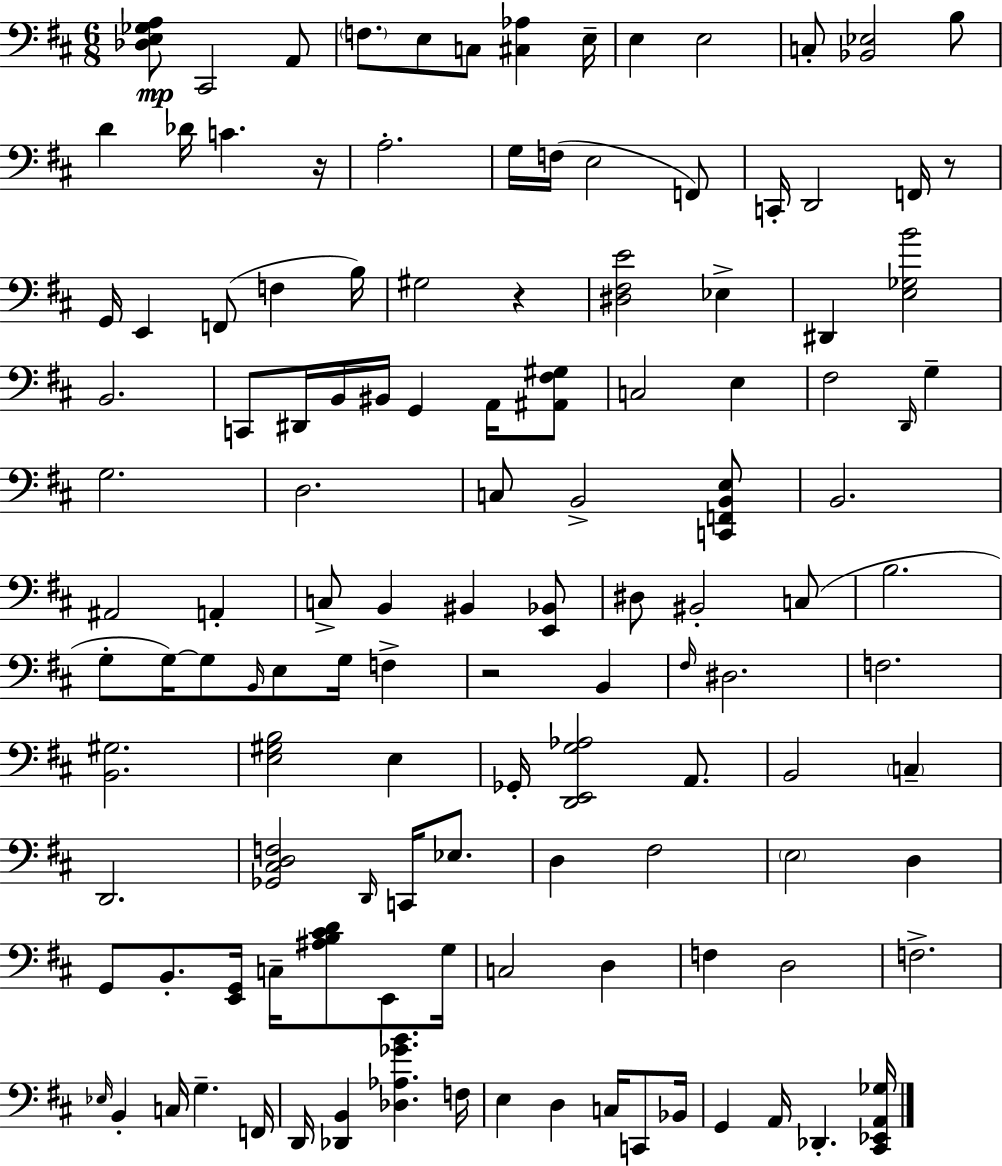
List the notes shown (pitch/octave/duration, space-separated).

[Db3,E3,Gb3,A3]/e C#2/h A2/e F3/e. E3/e C3/e [C#3,Ab3]/q E3/s E3/q E3/h C3/e [Bb2,Eb3]/h B3/e D4/q Db4/s C4/q. R/s A3/h. G3/s F3/s E3/h F2/e C2/s D2/h F2/s R/e G2/s E2/q F2/e F3/q B3/s G#3/h R/q [D#3,F#3,E4]/h Eb3/q D#2/q [E3,Gb3,B4]/h B2/h. C2/e D#2/s B2/s B#2/s G2/q A2/s [A#2,F#3,G#3]/e C3/h E3/q F#3/h {D2/s} G3/q G3/h. D3/h. C3/e B2/h [C2,F2,B2,E3]/e B2/h. A#2/h A2/q C3/e B2/q B#2/q [E2,Bb2]/e D#3/e B#2/h C3/e B3/h. G3/e G3/s G3/e {B2/s} E3/e G3/s F3/q R/h B2/q {F#3/s} D#3/h. F3/h. [B2,G#3]/h. [E3,G#3,B3]/h E3/q Gb2/s [D2,E2,G3,Ab3]/h A2/e. B2/h C3/q D2/h. [Gb2,C#3,D3,F3]/h {D2/s} C2/s Eb3/e. D3/q F#3/h E3/h D3/q G2/e B2/e. [E2,G2]/s C3/s [A#3,B3,C#4,D4]/e E2/e G3/s C3/h D3/q F3/q D3/h F3/h. {Eb3/s} B2/q C3/s G3/q. F2/s D2/s [Db2,B2]/q [Db3,Ab3,Gb4,B4]/q. F3/s E3/q D3/q C3/s C2/e Bb2/s G2/q A2/s Db2/q. [C#2,Eb2,A2,Gb3]/s